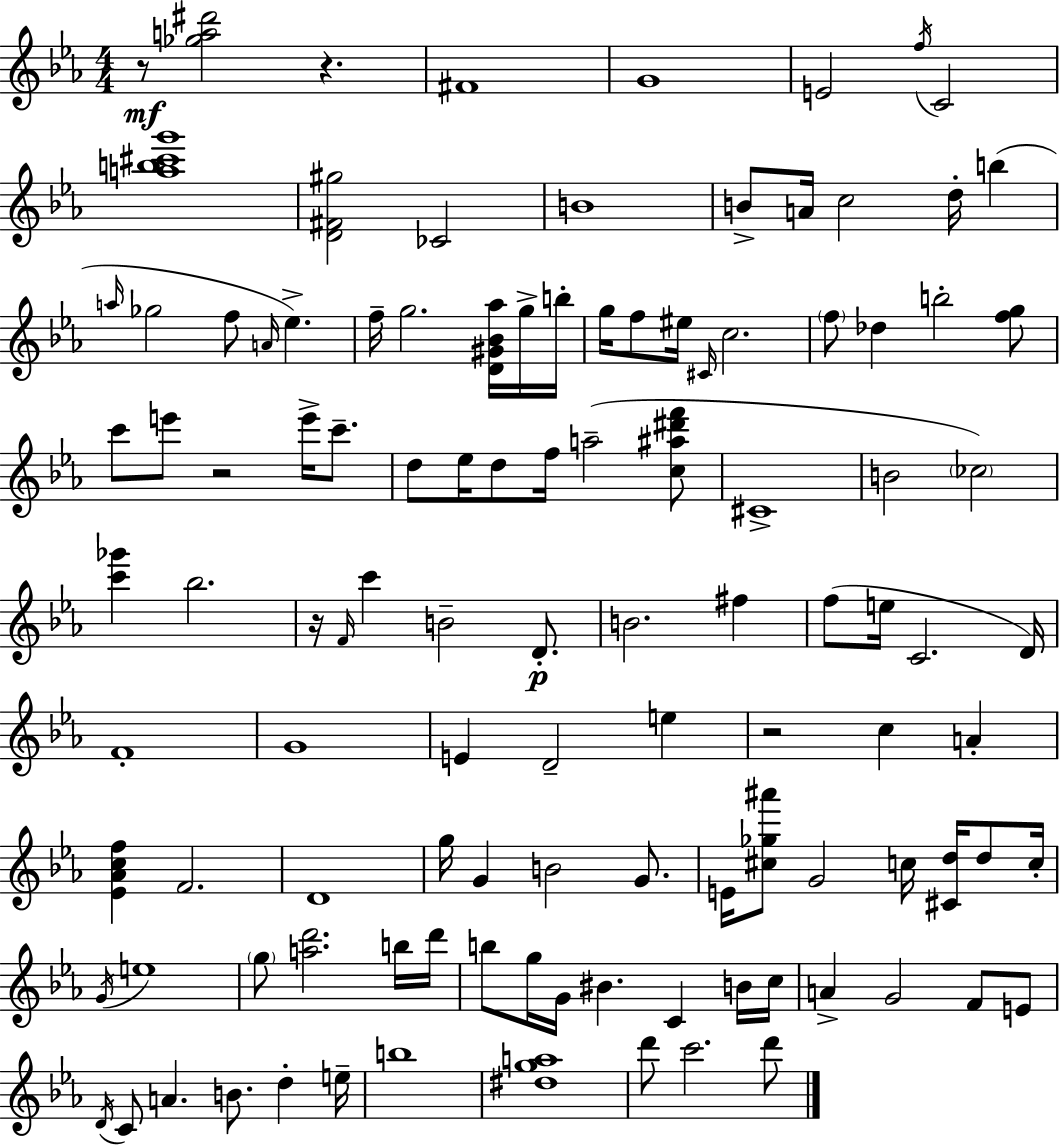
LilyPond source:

{
  \clef treble
  \numericTimeSignature
  \time 4/4
  \key ees \major
  r8\mf <ges'' a'' dis'''>2 r4. | fis'1 | g'1 | e'2 \acciaccatura { f''16 } c'2 | \break <a'' b'' cis''' g'''>1 | <d' fis' gis''>2 ces'2 | b'1 | b'8-> a'16 c''2 d''16-. b''4( | \break \grace { a''16 } ges''2 f''8 \grace { a'16 }) ees''4.-> | f''16-- g''2. <d' gis' bes' aes''>16 g''16-> b''16-. | g''16 f''8 eis''16 \grace { cis'16 } c''2. | \parenthesize f''8 des''4 b''2-. <f'' g''>8 | \break c'''8 e'''8 r2 e'''16-> c'''8.-- | d''8 ees''16 d''8 f''16 a''2--( <c'' ais'' dis''' f'''>8 | cis'1-> | b'2 \parenthesize ces''2) | \break <c''' ges'''>4 bes''2. | r16 \grace { f'16 } c'''4 b'2-- d'8.-.\p | b'2. fis''4 | f''8( e''16 c'2. d'16) | \break f'1-. | g'1 | e'4 d'2-- e''4 | r2 c''4 a'4-. | \break <ees' aes' c'' f''>4 f'2. | d'1 | g''16 g'4 b'2 g'8. | e'16 <cis'' ges'' ais'''>8 g'2 c''16 <cis' d''>16 d''8 c''16-. | \break \acciaccatura { g'16 } e''1 | \parenthesize g''8 <a'' d'''>2. b''16 d'''16 | b''8 g''16 g'16 bis'4. c'4 b'16 c''16 | a'4-> g'2 f'8 e'8 | \break \acciaccatura { d'16 } c'8 a'4. b'8. d''4-. e''16-- | b''1 | <dis'' g'' a''>1 | d'''8 c'''2. d'''8 | \break \bar "|."
}